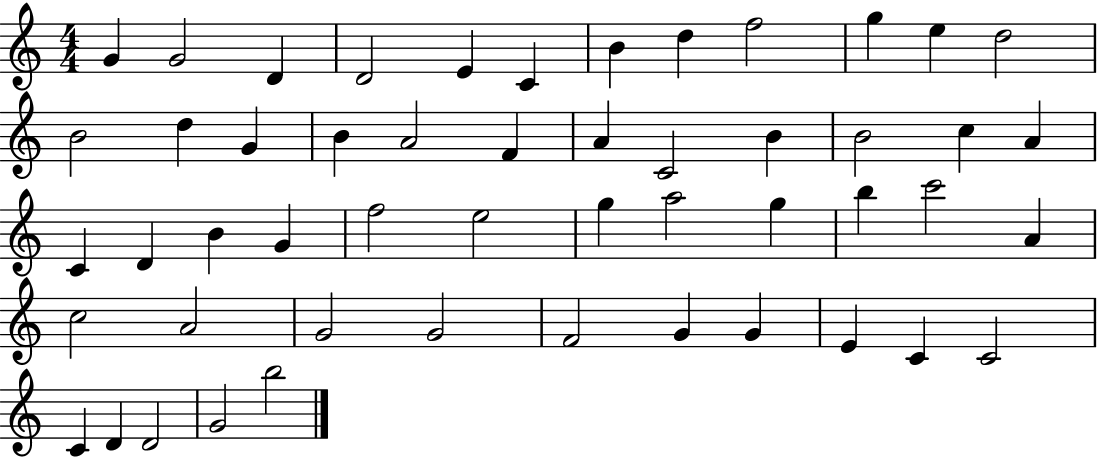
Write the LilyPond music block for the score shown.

{
  \clef treble
  \numericTimeSignature
  \time 4/4
  \key c \major
  g'4 g'2 d'4 | d'2 e'4 c'4 | b'4 d''4 f''2 | g''4 e''4 d''2 | \break b'2 d''4 g'4 | b'4 a'2 f'4 | a'4 c'2 b'4 | b'2 c''4 a'4 | \break c'4 d'4 b'4 g'4 | f''2 e''2 | g''4 a''2 g''4 | b''4 c'''2 a'4 | \break c''2 a'2 | g'2 g'2 | f'2 g'4 g'4 | e'4 c'4 c'2 | \break c'4 d'4 d'2 | g'2 b''2 | \bar "|."
}